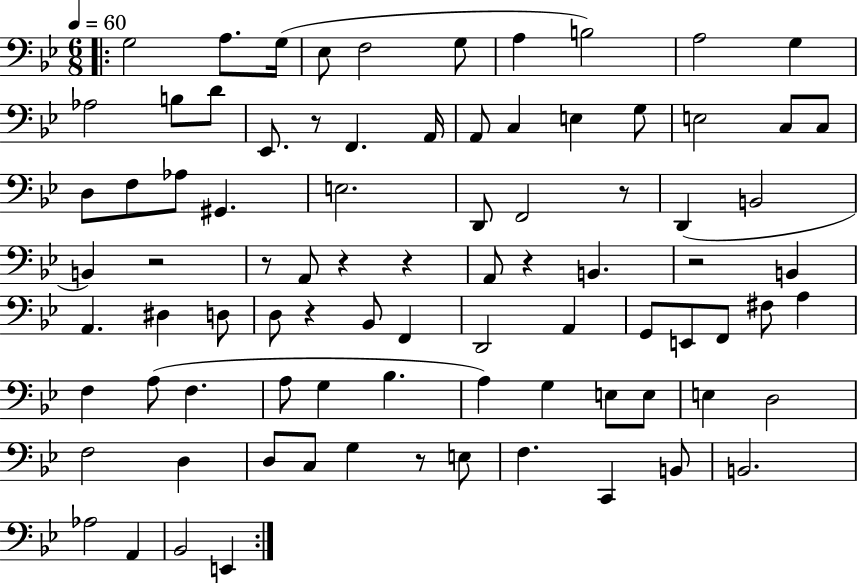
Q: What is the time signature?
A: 6/8